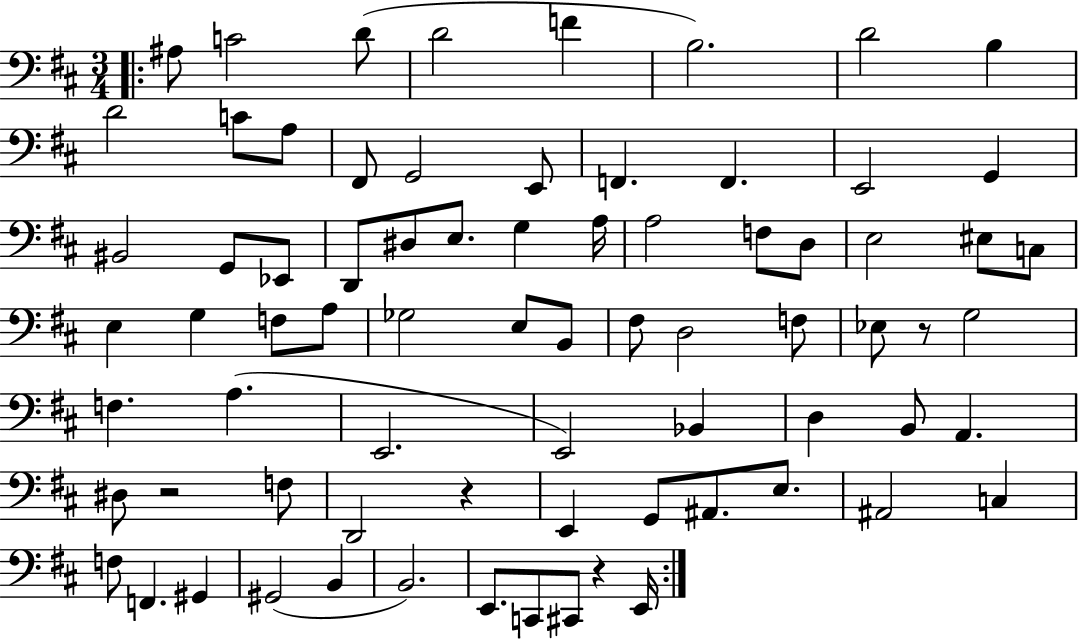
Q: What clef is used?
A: bass